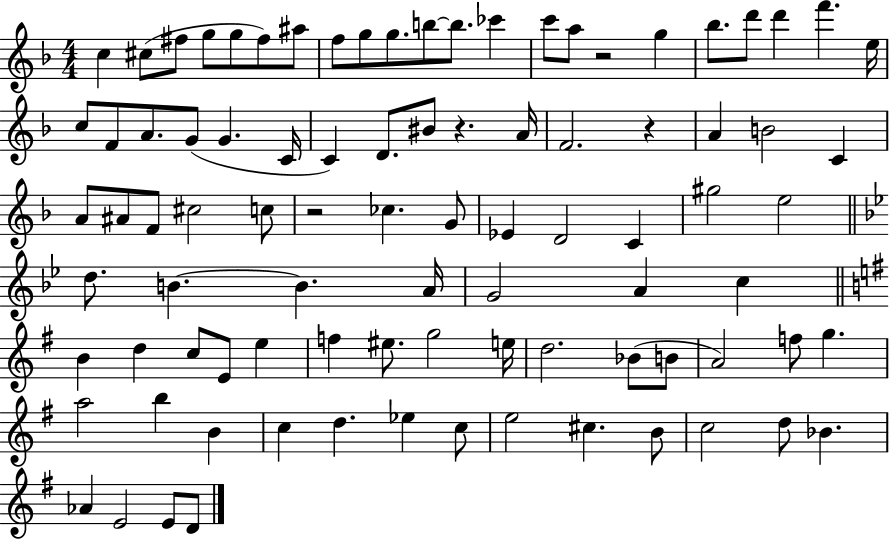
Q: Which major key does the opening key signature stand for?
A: F major